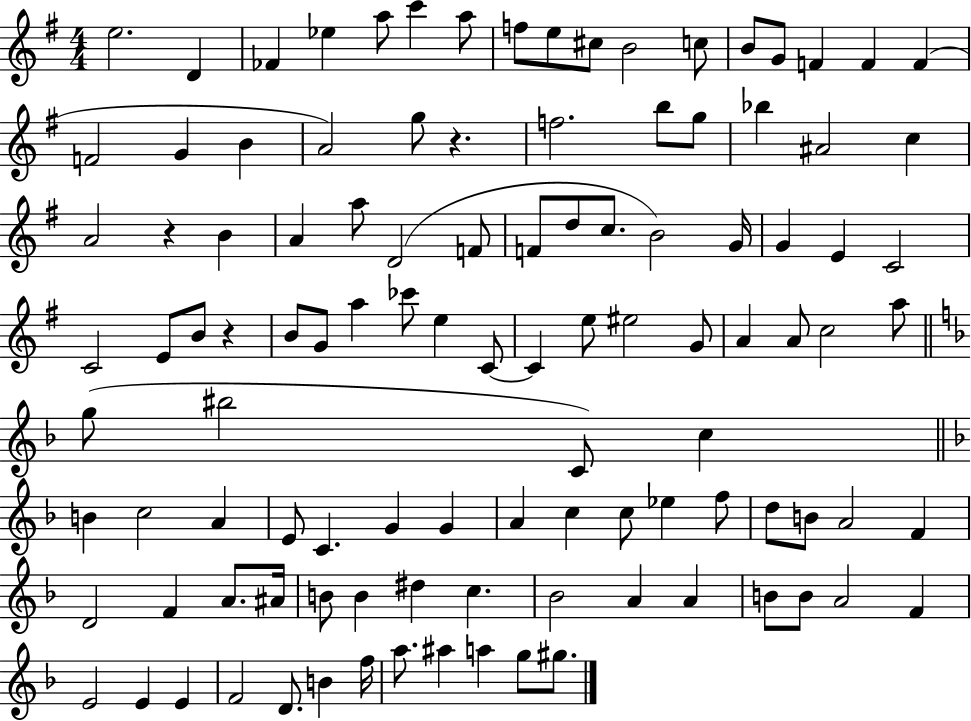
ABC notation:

X:1
T:
M:4/4
L:1/8
K:G
e6 D2 | _F2 _e2 a c'2 a | =f e ^c B4 =c | B G =F2 =F2 (=F2 |
=F4 G2 B2 | A4) g z3 | =f6 b g | _b2 ^A4 c2 |
A4 z2 B2 | A2 a (D4 =F | =F d c3/2 B4) G/2 | G2 E2 C4 |
C4 E B z2 | B G a2 _c' e2 =C- | C2 e ^e4 G | A2 A c4 a ||
K:Dm
(g ^b4 C) c2 ||
K:F
=B2 c4 A2 | E C3 G2 G2 | A2 c2 c _e2 f | d =B A4 F2 |
D4 F2 A3/2 ^A/2 | =B =B2 ^d2 c3 | B4 A2 A2 | =B =B A4 F2 |
E4 E2 E2 | F4 D3/2 =B2 f/2 | a3/2 ^a2 =a2 g ^g3/2 |]